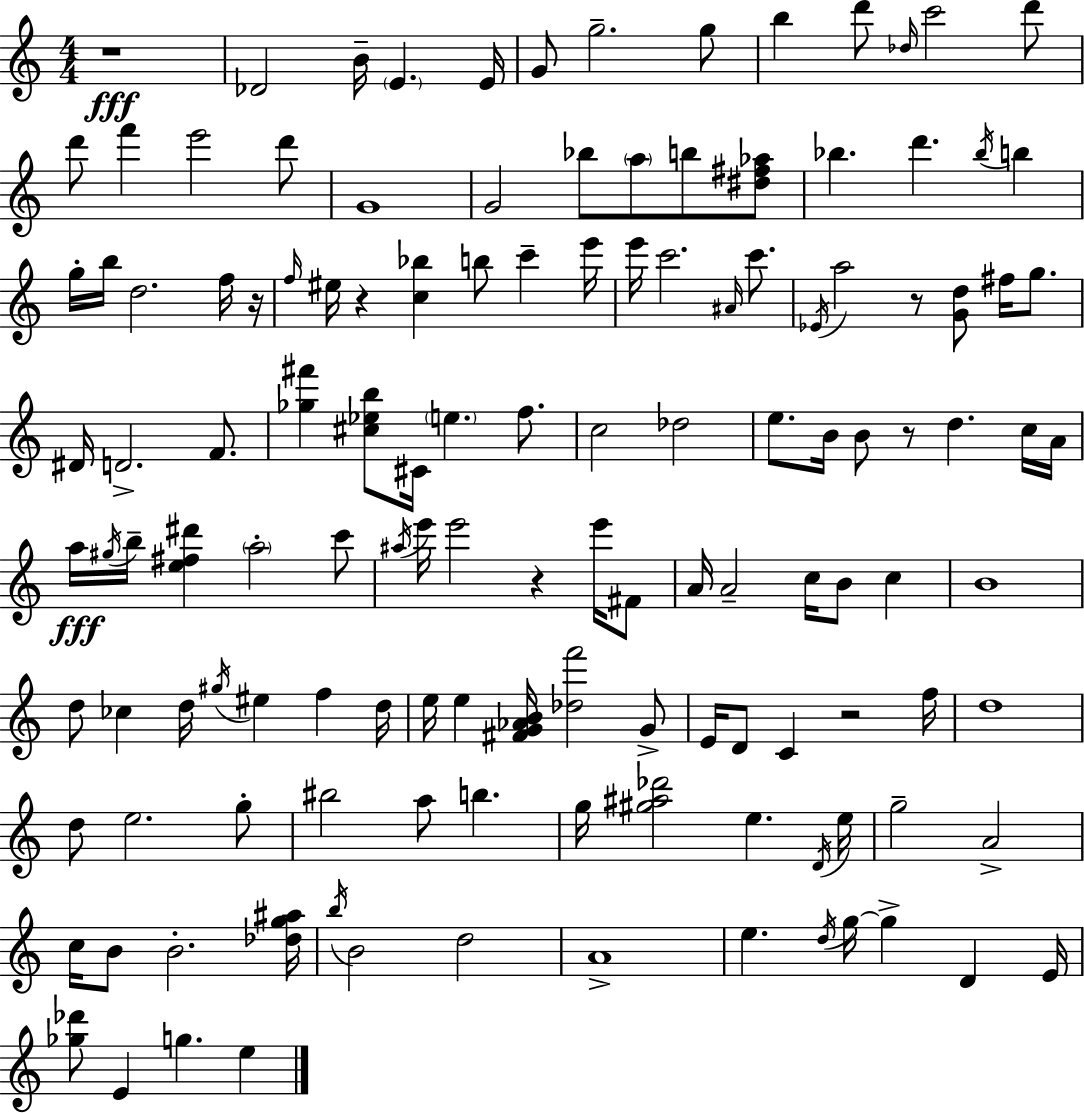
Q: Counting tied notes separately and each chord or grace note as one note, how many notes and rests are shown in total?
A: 133